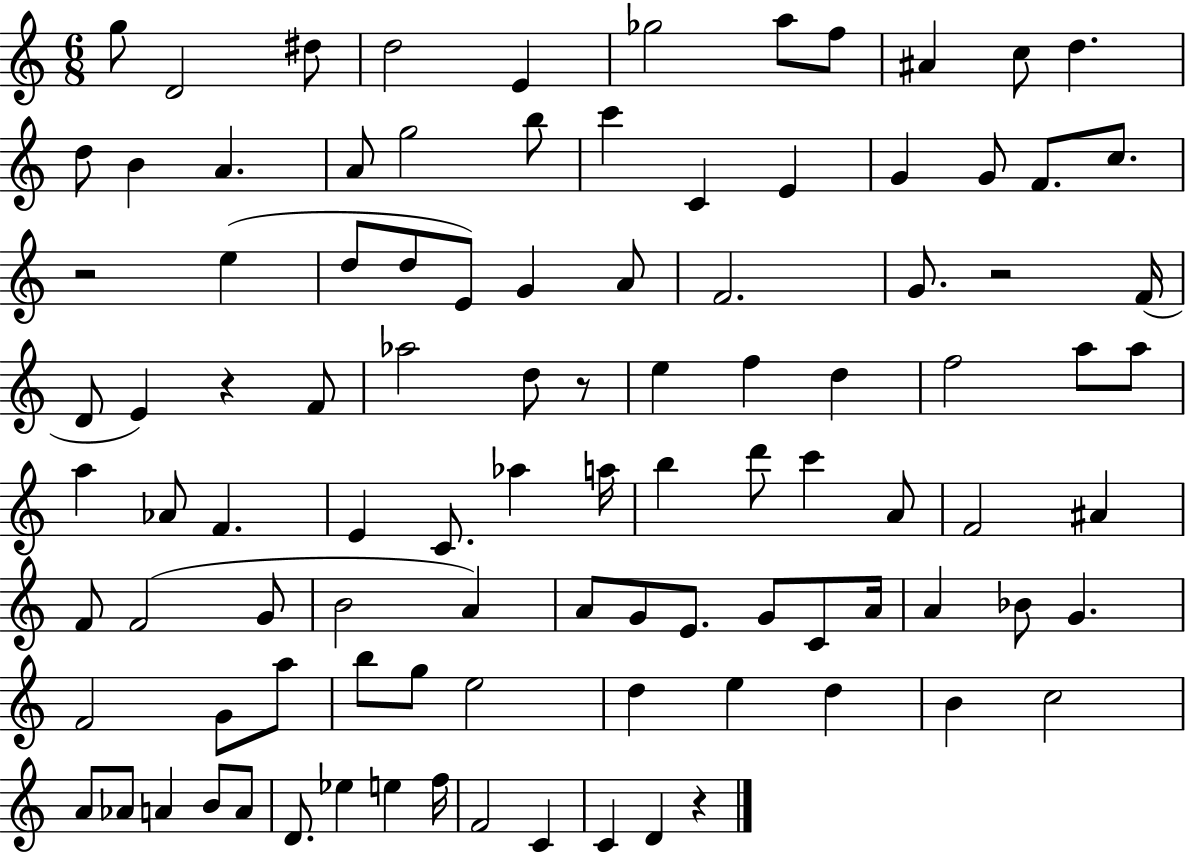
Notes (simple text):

G5/e D4/h D#5/e D5/h E4/q Gb5/h A5/e F5/e A#4/q C5/e D5/q. D5/e B4/q A4/q. A4/e G5/h B5/e C6/q C4/q E4/q G4/q G4/e F4/e. C5/e. R/h E5/q D5/e D5/e E4/e G4/q A4/e F4/h. G4/e. R/h F4/s D4/e E4/q R/q F4/e Ab5/h D5/e R/e E5/q F5/q D5/q F5/h A5/e A5/e A5/q Ab4/e F4/q. E4/q C4/e. Ab5/q A5/s B5/q D6/e C6/q A4/e F4/h A#4/q F4/e F4/h G4/e B4/h A4/q A4/e G4/e E4/e. G4/e C4/e A4/s A4/q Bb4/e G4/q. F4/h G4/e A5/e B5/e G5/e E5/h D5/q E5/q D5/q B4/q C5/h A4/e Ab4/e A4/q B4/e A4/e D4/e. Eb5/q E5/q F5/s F4/h C4/q C4/q D4/q R/q